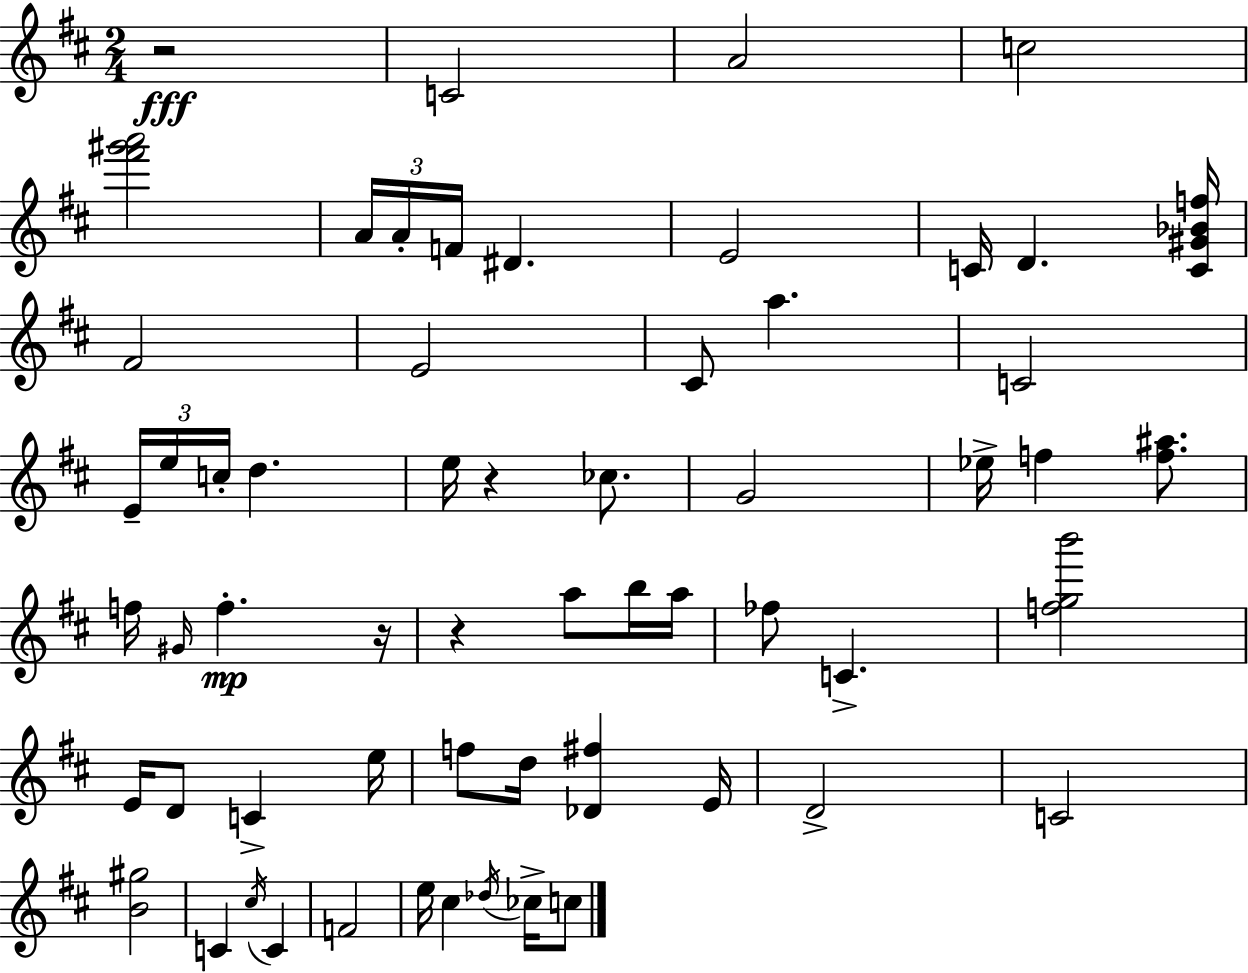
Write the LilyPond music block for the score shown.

{
  \clef treble
  \numericTimeSignature
  \time 2/4
  \key d \major
  r2\fff | c'2 | a'2 | c''2 | \break <fis''' gis''' a'''>2 | \tuplet 3/2 { a'16 a'16-. f'16 } dis'4. | e'2 | c'16 d'4. <c' gis' bes' f''>16 | \break fis'2 | e'2 | cis'8 a''4. | c'2 | \break \tuplet 3/2 { e'16-- e''16 c''16-. } d''4. | e''16 r4 ces''8. | g'2 | ees''16-> f''4 <f'' ais''>8. | \break f''16 \grace { gis'16 }\mp f''4.-. r16 | r4 a''8 b''16 a''16 | fes''8 c'4.-> | <f'' g'' b'''>2 | \break e'16 d'8 c'4-> e''16 | f''8 d''16 <des' fis''>4 e'16 | d'2-> | c'2 | \break <b' gis''>2 | c'4 \acciaccatura { cis''16 } c'4 | f'2 | e''16 cis''4 \acciaccatura { des''16 } ces''16-> c''8 | \break \bar "|."
}